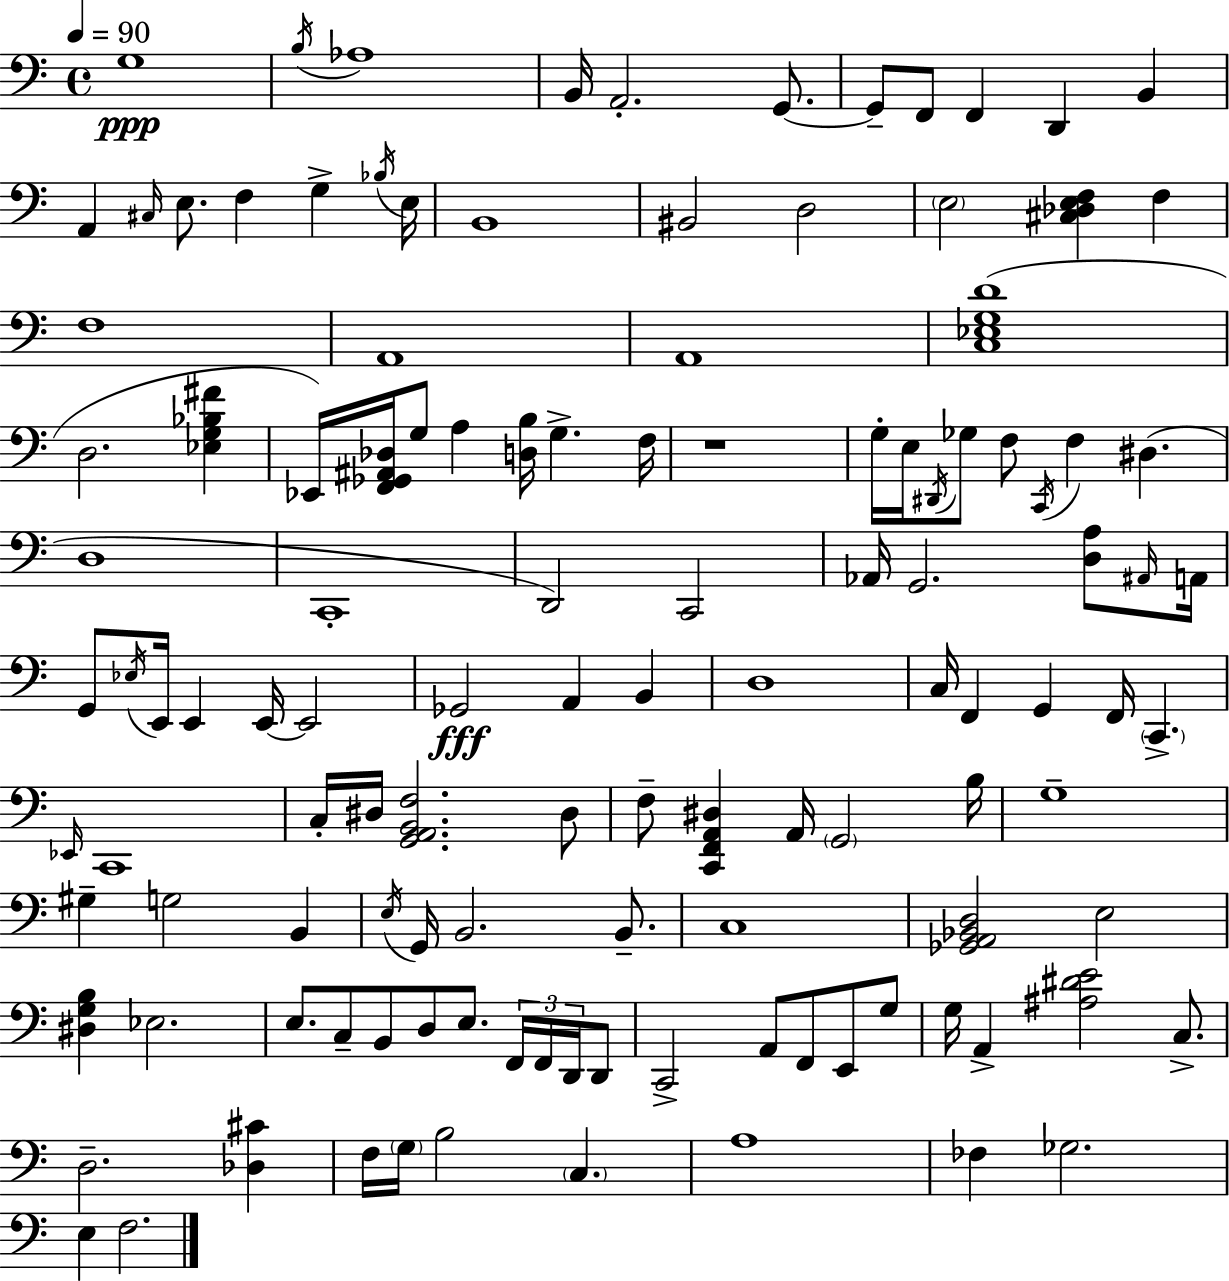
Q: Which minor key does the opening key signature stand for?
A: A minor